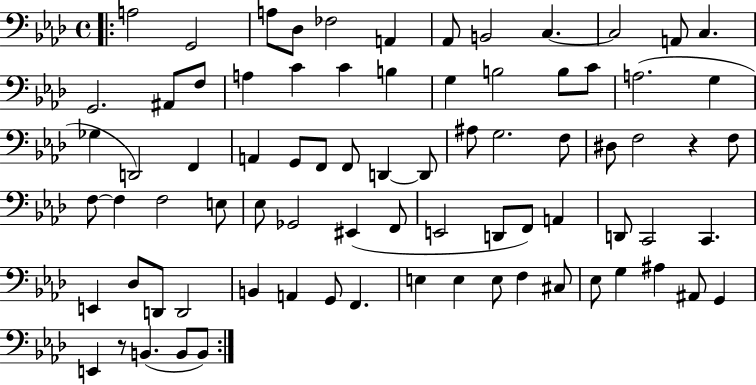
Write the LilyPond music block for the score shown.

{
  \clef bass
  \time 4/4
  \defaultTimeSignature
  \key aes \major
  \repeat volta 2 { \bar ".|:" a2 g,2 | a8 des8 fes2 a,4 | aes,8 b,2 c4.~ | c2 a,8 c4. | \break g,2. ais,8 f8 | a4 c'4 c'4 b4 | g4 b2 b8 c'8 | a2.( g4 | \break ges4 d,2) f,4 | a,4 g,8 f,8 f,8 d,4~ d,8 | ais8 g2. f8 | dis8 f2 r4 f8 | \break f8~ f4 f2 e8 | ees8 ges,2 eis,4( f,8 | e,2 d,8 f,8) a,4 | d,8 c,2 c,4. | \break e,4 des8 d,8 d,2 | b,4 a,4 g,8 f,4. | e4 e4 e8 f4 cis8 | ees8 g4 ais4 ais,8 g,4 | \break e,4 r8 b,4.( b,8 b,8) | }
}